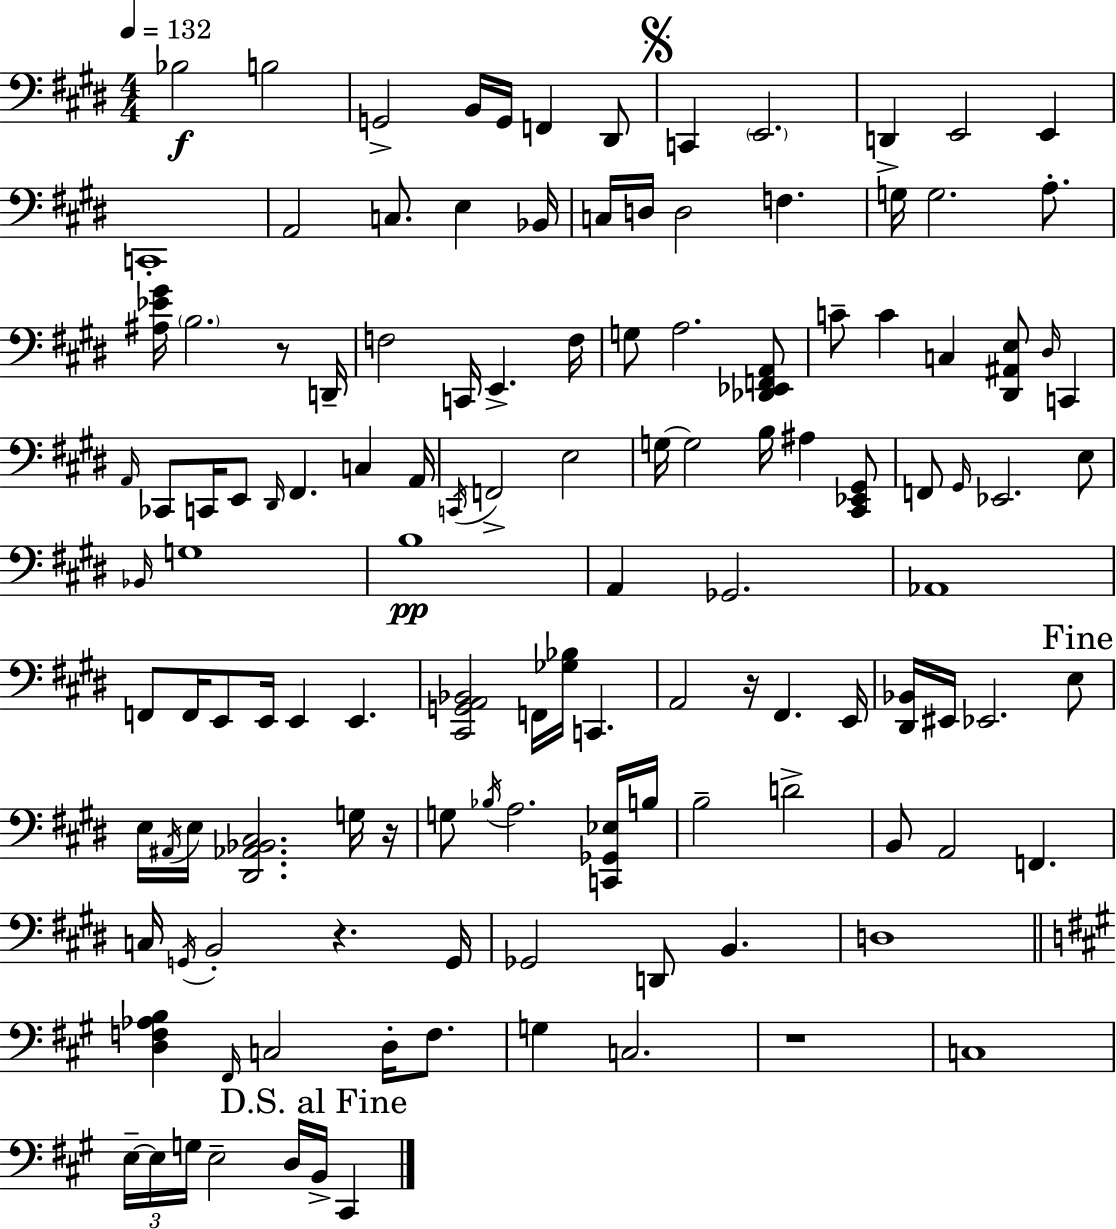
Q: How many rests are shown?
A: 5